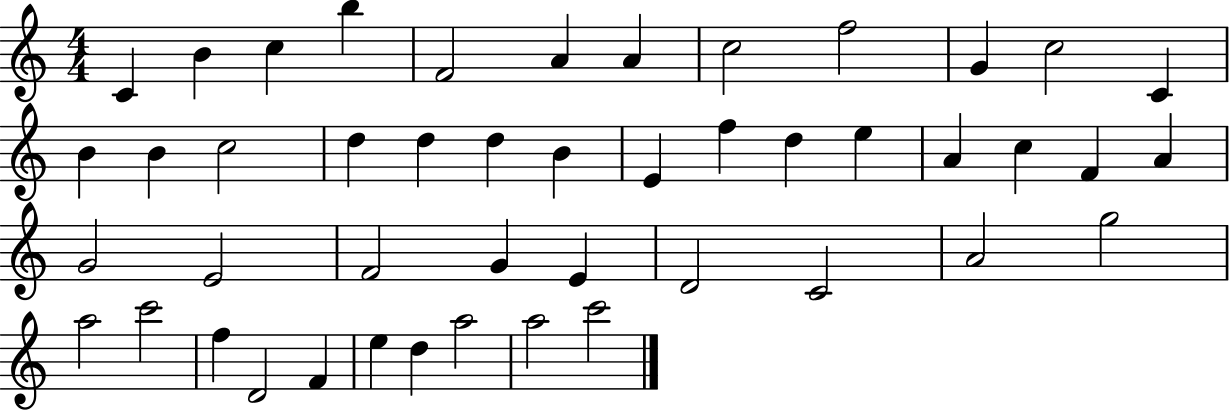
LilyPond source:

{
  \clef treble
  \numericTimeSignature
  \time 4/4
  \key c \major
  c'4 b'4 c''4 b''4 | f'2 a'4 a'4 | c''2 f''2 | g'4 c''2 c'4 | \break b'4 b'4 c''2 | d''4 d''4 d''4 b'4 | e'4 f''4 d''4 e''4 | a'4 c''4 f'4 a'4 | \break g'2 e'2 | f'2 g'4 e'4 | d'2 c'2 | a'2 g''2 | \break a''2 c'''2 | f''4 d'2 f'4 | e''4 d''4 a''2 | a''2 c'''2 | \break \bar "|."
}